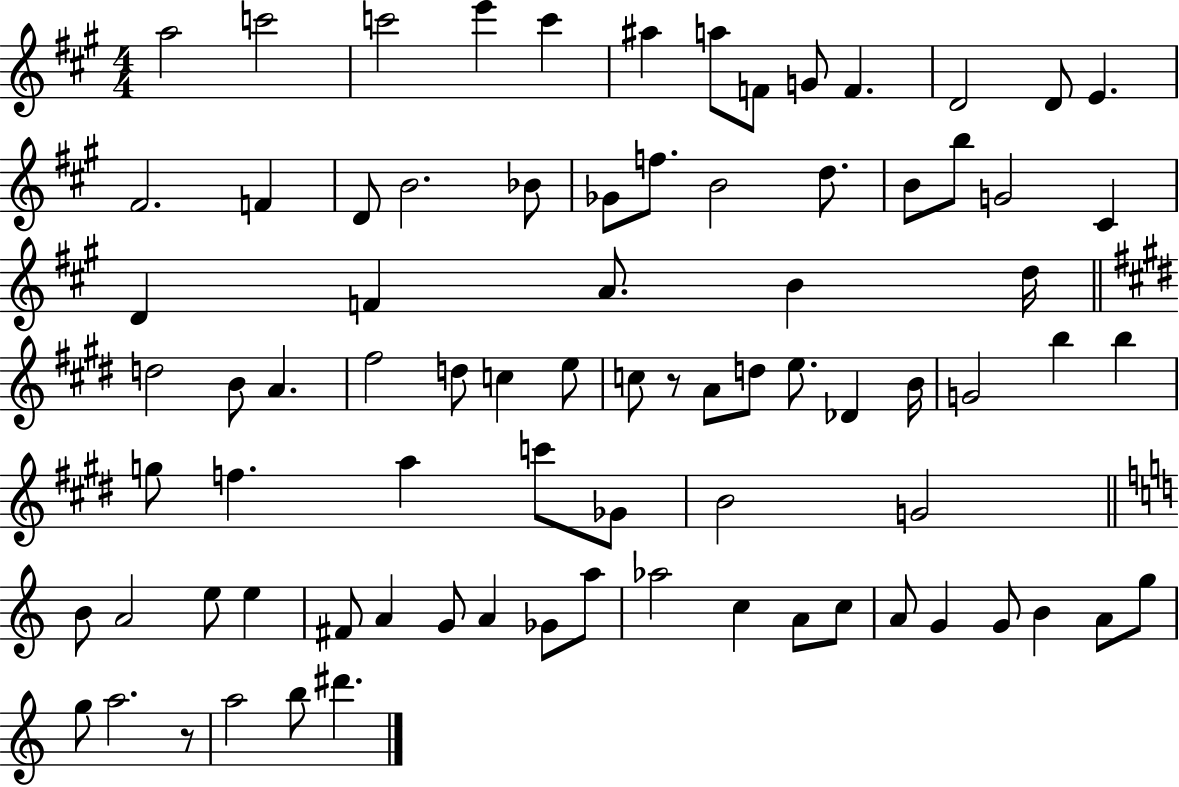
A5/h C6/h C6/h E6/q C6/q A#5/q A5/e F4/e G4/e F4/q. D4/h D4/e E4/q. F#4/h. F4/q D4/e B4/h. Bb4/e Gb4/e F5/e. B4/h D5/e. B4/e B5/e G4/h C#4/q D4/q F4/q A4/e. B4/q D5/s D5/h B4/e A4/q. F#5/h D5/e C5/q E5/e C5/e R/e A4/e D5/e E5/e. Db4/q B4/s G4/h B5/q B5/q G5/e F5/q. A5/q C6/e Gb4/e B4/h G4/h B4/e A4/h E5/e E5/q F#4/e A4/q G4/e A4/q Gb4/e A5/e Ab5/h C5/q A4/e C5/e A4/e G4/q G4/e B4/q A4/e G5/e G5/e A5/h. R/e A5/h B5/e D#6/q.